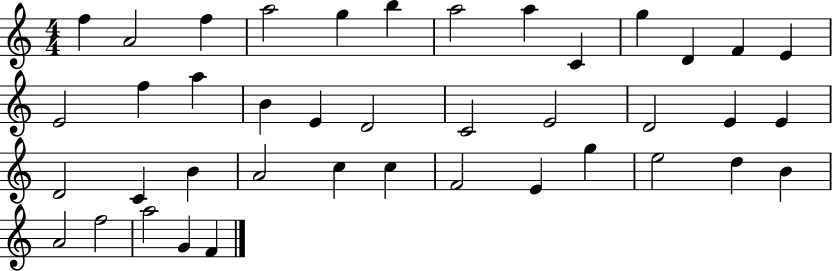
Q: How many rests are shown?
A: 0